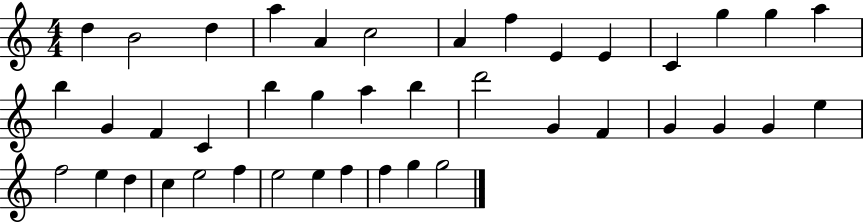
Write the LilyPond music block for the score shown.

{
  \clef treble
  \numericTimeSignature
  \time 4/4
  \key c \major
  d''4 b'2 d''4 | a''4 a'4 c''2 | a'4 f''4 e'4 e'4 | c'4 g''4 g''4 a''4 | \break b''4 g'4 f'4 c'4 | b''4 g''4 a''4 b''4 | d'''2 g'4 f'4 | g'4 g'4 g'4 e''4 | \break f''2 e''4 d''4 | c''4 e''2 f''4 | e''2 e''4 f''4 | f''4 g''4 g''2 | \break \bar "|."
}